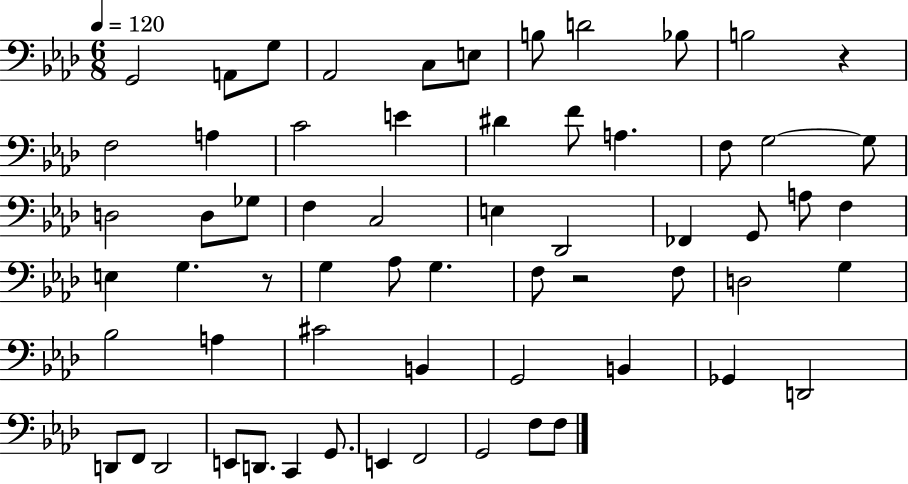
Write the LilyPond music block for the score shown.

{
  \clef bass
  \numericTimeSignature
  \time 6/8
  \key aes \major
  \tempo 4 = 120
  g,2 a,8 g8 | aes,2 c8 e8 | b8 d'2 bes8 | b2 r4 | \break f2 a4 | c'2 e'4 | dis'4 f'8 a4. | f8 g2~ g8 | \break d2 d8 ges8 | f4 c2 | e4 des,2 | fes,4 g,8 a8 f4 | \break e4 g4. r8 | g4 aes8 g4. | f8 r2 f8 | d2 g4 | \break bes2 a4 | cis'2 b,4 | g,2 b,4 | ges,4 d,2 | \break d,8 f,8 d,2 | e,8 d,8. c,4 g,8. | e,4 f,2 | g,2 f8 f8 | \break \bar "|."
}